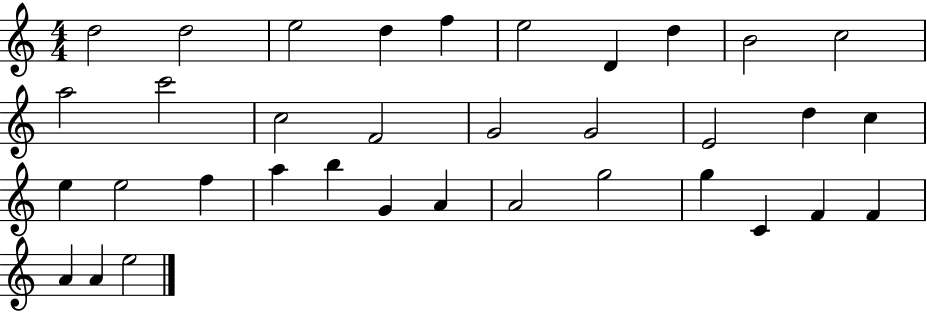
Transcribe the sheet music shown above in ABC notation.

X:1
T:
M:4/4
L:1/8
K:C
d4 d4 | e4 d2 f2 | e4 D2 d2 | B4 c4 |
a4 c'4 | c4 F4 | G4 G4 | E4 d2 c2 |
e2 e4 f2 | a2 b2 G2 A2 | A4 g4 | g2 C2 F2 F2 |
A2 A2 e4 |]